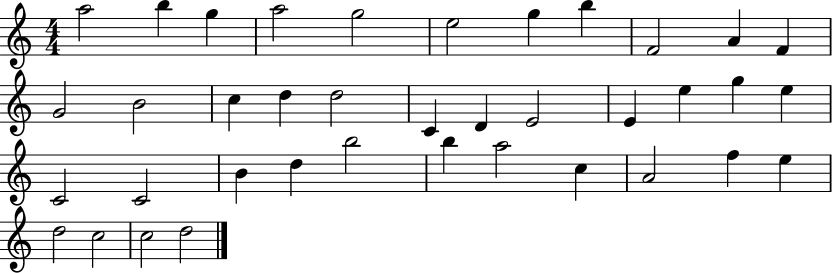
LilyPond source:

{
  \clef treble
  \numericTimeSignature
  \time 4/4
  \key c \major
  a''2 b''4 g''4 | a''2 g''2 | e''2 g''4 b''4 | f'2 a'4 f'4 | \break g'2 b'2 | c''4 d''4 d''2 | c'4 d'4 e'2 | e'4 e''4 g''4 e''4 | \break c'2 c'2 | b'4 d''4 b''2 | b''4 a''2 c''4 | a'2 f''4 e''4 | \break d''2 c''2 | c''2 d''2 | \bar "|."
}